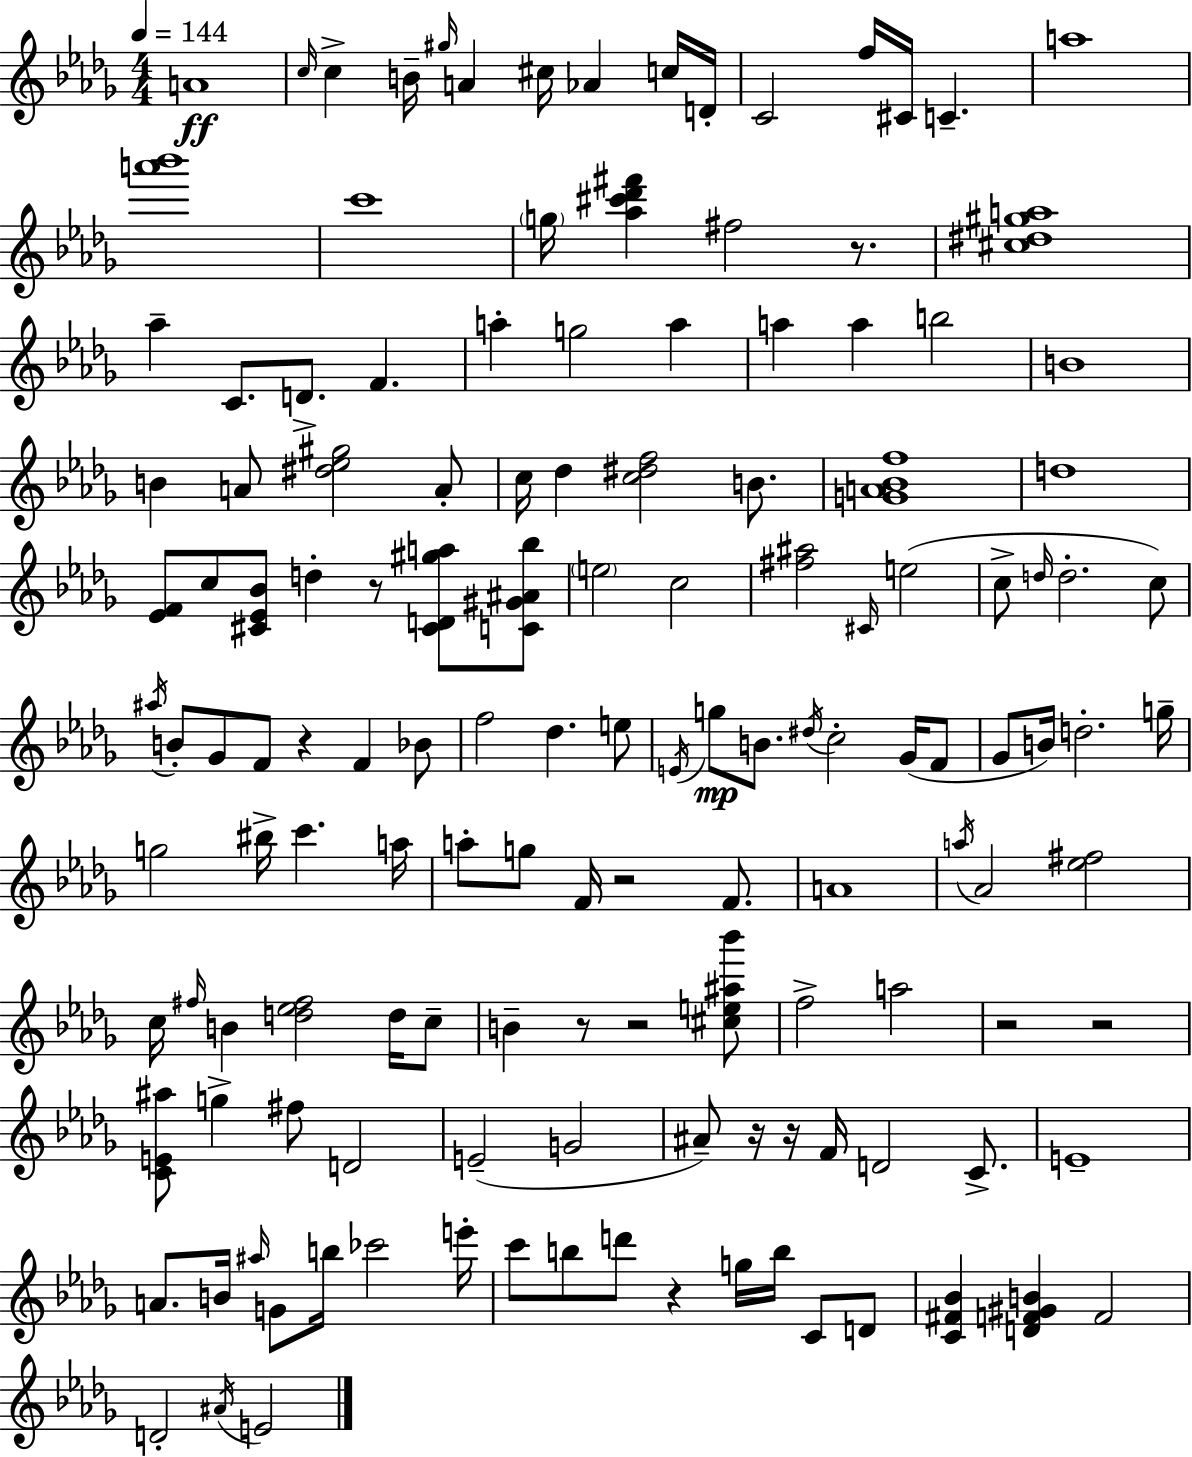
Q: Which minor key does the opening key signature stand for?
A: Bb minor